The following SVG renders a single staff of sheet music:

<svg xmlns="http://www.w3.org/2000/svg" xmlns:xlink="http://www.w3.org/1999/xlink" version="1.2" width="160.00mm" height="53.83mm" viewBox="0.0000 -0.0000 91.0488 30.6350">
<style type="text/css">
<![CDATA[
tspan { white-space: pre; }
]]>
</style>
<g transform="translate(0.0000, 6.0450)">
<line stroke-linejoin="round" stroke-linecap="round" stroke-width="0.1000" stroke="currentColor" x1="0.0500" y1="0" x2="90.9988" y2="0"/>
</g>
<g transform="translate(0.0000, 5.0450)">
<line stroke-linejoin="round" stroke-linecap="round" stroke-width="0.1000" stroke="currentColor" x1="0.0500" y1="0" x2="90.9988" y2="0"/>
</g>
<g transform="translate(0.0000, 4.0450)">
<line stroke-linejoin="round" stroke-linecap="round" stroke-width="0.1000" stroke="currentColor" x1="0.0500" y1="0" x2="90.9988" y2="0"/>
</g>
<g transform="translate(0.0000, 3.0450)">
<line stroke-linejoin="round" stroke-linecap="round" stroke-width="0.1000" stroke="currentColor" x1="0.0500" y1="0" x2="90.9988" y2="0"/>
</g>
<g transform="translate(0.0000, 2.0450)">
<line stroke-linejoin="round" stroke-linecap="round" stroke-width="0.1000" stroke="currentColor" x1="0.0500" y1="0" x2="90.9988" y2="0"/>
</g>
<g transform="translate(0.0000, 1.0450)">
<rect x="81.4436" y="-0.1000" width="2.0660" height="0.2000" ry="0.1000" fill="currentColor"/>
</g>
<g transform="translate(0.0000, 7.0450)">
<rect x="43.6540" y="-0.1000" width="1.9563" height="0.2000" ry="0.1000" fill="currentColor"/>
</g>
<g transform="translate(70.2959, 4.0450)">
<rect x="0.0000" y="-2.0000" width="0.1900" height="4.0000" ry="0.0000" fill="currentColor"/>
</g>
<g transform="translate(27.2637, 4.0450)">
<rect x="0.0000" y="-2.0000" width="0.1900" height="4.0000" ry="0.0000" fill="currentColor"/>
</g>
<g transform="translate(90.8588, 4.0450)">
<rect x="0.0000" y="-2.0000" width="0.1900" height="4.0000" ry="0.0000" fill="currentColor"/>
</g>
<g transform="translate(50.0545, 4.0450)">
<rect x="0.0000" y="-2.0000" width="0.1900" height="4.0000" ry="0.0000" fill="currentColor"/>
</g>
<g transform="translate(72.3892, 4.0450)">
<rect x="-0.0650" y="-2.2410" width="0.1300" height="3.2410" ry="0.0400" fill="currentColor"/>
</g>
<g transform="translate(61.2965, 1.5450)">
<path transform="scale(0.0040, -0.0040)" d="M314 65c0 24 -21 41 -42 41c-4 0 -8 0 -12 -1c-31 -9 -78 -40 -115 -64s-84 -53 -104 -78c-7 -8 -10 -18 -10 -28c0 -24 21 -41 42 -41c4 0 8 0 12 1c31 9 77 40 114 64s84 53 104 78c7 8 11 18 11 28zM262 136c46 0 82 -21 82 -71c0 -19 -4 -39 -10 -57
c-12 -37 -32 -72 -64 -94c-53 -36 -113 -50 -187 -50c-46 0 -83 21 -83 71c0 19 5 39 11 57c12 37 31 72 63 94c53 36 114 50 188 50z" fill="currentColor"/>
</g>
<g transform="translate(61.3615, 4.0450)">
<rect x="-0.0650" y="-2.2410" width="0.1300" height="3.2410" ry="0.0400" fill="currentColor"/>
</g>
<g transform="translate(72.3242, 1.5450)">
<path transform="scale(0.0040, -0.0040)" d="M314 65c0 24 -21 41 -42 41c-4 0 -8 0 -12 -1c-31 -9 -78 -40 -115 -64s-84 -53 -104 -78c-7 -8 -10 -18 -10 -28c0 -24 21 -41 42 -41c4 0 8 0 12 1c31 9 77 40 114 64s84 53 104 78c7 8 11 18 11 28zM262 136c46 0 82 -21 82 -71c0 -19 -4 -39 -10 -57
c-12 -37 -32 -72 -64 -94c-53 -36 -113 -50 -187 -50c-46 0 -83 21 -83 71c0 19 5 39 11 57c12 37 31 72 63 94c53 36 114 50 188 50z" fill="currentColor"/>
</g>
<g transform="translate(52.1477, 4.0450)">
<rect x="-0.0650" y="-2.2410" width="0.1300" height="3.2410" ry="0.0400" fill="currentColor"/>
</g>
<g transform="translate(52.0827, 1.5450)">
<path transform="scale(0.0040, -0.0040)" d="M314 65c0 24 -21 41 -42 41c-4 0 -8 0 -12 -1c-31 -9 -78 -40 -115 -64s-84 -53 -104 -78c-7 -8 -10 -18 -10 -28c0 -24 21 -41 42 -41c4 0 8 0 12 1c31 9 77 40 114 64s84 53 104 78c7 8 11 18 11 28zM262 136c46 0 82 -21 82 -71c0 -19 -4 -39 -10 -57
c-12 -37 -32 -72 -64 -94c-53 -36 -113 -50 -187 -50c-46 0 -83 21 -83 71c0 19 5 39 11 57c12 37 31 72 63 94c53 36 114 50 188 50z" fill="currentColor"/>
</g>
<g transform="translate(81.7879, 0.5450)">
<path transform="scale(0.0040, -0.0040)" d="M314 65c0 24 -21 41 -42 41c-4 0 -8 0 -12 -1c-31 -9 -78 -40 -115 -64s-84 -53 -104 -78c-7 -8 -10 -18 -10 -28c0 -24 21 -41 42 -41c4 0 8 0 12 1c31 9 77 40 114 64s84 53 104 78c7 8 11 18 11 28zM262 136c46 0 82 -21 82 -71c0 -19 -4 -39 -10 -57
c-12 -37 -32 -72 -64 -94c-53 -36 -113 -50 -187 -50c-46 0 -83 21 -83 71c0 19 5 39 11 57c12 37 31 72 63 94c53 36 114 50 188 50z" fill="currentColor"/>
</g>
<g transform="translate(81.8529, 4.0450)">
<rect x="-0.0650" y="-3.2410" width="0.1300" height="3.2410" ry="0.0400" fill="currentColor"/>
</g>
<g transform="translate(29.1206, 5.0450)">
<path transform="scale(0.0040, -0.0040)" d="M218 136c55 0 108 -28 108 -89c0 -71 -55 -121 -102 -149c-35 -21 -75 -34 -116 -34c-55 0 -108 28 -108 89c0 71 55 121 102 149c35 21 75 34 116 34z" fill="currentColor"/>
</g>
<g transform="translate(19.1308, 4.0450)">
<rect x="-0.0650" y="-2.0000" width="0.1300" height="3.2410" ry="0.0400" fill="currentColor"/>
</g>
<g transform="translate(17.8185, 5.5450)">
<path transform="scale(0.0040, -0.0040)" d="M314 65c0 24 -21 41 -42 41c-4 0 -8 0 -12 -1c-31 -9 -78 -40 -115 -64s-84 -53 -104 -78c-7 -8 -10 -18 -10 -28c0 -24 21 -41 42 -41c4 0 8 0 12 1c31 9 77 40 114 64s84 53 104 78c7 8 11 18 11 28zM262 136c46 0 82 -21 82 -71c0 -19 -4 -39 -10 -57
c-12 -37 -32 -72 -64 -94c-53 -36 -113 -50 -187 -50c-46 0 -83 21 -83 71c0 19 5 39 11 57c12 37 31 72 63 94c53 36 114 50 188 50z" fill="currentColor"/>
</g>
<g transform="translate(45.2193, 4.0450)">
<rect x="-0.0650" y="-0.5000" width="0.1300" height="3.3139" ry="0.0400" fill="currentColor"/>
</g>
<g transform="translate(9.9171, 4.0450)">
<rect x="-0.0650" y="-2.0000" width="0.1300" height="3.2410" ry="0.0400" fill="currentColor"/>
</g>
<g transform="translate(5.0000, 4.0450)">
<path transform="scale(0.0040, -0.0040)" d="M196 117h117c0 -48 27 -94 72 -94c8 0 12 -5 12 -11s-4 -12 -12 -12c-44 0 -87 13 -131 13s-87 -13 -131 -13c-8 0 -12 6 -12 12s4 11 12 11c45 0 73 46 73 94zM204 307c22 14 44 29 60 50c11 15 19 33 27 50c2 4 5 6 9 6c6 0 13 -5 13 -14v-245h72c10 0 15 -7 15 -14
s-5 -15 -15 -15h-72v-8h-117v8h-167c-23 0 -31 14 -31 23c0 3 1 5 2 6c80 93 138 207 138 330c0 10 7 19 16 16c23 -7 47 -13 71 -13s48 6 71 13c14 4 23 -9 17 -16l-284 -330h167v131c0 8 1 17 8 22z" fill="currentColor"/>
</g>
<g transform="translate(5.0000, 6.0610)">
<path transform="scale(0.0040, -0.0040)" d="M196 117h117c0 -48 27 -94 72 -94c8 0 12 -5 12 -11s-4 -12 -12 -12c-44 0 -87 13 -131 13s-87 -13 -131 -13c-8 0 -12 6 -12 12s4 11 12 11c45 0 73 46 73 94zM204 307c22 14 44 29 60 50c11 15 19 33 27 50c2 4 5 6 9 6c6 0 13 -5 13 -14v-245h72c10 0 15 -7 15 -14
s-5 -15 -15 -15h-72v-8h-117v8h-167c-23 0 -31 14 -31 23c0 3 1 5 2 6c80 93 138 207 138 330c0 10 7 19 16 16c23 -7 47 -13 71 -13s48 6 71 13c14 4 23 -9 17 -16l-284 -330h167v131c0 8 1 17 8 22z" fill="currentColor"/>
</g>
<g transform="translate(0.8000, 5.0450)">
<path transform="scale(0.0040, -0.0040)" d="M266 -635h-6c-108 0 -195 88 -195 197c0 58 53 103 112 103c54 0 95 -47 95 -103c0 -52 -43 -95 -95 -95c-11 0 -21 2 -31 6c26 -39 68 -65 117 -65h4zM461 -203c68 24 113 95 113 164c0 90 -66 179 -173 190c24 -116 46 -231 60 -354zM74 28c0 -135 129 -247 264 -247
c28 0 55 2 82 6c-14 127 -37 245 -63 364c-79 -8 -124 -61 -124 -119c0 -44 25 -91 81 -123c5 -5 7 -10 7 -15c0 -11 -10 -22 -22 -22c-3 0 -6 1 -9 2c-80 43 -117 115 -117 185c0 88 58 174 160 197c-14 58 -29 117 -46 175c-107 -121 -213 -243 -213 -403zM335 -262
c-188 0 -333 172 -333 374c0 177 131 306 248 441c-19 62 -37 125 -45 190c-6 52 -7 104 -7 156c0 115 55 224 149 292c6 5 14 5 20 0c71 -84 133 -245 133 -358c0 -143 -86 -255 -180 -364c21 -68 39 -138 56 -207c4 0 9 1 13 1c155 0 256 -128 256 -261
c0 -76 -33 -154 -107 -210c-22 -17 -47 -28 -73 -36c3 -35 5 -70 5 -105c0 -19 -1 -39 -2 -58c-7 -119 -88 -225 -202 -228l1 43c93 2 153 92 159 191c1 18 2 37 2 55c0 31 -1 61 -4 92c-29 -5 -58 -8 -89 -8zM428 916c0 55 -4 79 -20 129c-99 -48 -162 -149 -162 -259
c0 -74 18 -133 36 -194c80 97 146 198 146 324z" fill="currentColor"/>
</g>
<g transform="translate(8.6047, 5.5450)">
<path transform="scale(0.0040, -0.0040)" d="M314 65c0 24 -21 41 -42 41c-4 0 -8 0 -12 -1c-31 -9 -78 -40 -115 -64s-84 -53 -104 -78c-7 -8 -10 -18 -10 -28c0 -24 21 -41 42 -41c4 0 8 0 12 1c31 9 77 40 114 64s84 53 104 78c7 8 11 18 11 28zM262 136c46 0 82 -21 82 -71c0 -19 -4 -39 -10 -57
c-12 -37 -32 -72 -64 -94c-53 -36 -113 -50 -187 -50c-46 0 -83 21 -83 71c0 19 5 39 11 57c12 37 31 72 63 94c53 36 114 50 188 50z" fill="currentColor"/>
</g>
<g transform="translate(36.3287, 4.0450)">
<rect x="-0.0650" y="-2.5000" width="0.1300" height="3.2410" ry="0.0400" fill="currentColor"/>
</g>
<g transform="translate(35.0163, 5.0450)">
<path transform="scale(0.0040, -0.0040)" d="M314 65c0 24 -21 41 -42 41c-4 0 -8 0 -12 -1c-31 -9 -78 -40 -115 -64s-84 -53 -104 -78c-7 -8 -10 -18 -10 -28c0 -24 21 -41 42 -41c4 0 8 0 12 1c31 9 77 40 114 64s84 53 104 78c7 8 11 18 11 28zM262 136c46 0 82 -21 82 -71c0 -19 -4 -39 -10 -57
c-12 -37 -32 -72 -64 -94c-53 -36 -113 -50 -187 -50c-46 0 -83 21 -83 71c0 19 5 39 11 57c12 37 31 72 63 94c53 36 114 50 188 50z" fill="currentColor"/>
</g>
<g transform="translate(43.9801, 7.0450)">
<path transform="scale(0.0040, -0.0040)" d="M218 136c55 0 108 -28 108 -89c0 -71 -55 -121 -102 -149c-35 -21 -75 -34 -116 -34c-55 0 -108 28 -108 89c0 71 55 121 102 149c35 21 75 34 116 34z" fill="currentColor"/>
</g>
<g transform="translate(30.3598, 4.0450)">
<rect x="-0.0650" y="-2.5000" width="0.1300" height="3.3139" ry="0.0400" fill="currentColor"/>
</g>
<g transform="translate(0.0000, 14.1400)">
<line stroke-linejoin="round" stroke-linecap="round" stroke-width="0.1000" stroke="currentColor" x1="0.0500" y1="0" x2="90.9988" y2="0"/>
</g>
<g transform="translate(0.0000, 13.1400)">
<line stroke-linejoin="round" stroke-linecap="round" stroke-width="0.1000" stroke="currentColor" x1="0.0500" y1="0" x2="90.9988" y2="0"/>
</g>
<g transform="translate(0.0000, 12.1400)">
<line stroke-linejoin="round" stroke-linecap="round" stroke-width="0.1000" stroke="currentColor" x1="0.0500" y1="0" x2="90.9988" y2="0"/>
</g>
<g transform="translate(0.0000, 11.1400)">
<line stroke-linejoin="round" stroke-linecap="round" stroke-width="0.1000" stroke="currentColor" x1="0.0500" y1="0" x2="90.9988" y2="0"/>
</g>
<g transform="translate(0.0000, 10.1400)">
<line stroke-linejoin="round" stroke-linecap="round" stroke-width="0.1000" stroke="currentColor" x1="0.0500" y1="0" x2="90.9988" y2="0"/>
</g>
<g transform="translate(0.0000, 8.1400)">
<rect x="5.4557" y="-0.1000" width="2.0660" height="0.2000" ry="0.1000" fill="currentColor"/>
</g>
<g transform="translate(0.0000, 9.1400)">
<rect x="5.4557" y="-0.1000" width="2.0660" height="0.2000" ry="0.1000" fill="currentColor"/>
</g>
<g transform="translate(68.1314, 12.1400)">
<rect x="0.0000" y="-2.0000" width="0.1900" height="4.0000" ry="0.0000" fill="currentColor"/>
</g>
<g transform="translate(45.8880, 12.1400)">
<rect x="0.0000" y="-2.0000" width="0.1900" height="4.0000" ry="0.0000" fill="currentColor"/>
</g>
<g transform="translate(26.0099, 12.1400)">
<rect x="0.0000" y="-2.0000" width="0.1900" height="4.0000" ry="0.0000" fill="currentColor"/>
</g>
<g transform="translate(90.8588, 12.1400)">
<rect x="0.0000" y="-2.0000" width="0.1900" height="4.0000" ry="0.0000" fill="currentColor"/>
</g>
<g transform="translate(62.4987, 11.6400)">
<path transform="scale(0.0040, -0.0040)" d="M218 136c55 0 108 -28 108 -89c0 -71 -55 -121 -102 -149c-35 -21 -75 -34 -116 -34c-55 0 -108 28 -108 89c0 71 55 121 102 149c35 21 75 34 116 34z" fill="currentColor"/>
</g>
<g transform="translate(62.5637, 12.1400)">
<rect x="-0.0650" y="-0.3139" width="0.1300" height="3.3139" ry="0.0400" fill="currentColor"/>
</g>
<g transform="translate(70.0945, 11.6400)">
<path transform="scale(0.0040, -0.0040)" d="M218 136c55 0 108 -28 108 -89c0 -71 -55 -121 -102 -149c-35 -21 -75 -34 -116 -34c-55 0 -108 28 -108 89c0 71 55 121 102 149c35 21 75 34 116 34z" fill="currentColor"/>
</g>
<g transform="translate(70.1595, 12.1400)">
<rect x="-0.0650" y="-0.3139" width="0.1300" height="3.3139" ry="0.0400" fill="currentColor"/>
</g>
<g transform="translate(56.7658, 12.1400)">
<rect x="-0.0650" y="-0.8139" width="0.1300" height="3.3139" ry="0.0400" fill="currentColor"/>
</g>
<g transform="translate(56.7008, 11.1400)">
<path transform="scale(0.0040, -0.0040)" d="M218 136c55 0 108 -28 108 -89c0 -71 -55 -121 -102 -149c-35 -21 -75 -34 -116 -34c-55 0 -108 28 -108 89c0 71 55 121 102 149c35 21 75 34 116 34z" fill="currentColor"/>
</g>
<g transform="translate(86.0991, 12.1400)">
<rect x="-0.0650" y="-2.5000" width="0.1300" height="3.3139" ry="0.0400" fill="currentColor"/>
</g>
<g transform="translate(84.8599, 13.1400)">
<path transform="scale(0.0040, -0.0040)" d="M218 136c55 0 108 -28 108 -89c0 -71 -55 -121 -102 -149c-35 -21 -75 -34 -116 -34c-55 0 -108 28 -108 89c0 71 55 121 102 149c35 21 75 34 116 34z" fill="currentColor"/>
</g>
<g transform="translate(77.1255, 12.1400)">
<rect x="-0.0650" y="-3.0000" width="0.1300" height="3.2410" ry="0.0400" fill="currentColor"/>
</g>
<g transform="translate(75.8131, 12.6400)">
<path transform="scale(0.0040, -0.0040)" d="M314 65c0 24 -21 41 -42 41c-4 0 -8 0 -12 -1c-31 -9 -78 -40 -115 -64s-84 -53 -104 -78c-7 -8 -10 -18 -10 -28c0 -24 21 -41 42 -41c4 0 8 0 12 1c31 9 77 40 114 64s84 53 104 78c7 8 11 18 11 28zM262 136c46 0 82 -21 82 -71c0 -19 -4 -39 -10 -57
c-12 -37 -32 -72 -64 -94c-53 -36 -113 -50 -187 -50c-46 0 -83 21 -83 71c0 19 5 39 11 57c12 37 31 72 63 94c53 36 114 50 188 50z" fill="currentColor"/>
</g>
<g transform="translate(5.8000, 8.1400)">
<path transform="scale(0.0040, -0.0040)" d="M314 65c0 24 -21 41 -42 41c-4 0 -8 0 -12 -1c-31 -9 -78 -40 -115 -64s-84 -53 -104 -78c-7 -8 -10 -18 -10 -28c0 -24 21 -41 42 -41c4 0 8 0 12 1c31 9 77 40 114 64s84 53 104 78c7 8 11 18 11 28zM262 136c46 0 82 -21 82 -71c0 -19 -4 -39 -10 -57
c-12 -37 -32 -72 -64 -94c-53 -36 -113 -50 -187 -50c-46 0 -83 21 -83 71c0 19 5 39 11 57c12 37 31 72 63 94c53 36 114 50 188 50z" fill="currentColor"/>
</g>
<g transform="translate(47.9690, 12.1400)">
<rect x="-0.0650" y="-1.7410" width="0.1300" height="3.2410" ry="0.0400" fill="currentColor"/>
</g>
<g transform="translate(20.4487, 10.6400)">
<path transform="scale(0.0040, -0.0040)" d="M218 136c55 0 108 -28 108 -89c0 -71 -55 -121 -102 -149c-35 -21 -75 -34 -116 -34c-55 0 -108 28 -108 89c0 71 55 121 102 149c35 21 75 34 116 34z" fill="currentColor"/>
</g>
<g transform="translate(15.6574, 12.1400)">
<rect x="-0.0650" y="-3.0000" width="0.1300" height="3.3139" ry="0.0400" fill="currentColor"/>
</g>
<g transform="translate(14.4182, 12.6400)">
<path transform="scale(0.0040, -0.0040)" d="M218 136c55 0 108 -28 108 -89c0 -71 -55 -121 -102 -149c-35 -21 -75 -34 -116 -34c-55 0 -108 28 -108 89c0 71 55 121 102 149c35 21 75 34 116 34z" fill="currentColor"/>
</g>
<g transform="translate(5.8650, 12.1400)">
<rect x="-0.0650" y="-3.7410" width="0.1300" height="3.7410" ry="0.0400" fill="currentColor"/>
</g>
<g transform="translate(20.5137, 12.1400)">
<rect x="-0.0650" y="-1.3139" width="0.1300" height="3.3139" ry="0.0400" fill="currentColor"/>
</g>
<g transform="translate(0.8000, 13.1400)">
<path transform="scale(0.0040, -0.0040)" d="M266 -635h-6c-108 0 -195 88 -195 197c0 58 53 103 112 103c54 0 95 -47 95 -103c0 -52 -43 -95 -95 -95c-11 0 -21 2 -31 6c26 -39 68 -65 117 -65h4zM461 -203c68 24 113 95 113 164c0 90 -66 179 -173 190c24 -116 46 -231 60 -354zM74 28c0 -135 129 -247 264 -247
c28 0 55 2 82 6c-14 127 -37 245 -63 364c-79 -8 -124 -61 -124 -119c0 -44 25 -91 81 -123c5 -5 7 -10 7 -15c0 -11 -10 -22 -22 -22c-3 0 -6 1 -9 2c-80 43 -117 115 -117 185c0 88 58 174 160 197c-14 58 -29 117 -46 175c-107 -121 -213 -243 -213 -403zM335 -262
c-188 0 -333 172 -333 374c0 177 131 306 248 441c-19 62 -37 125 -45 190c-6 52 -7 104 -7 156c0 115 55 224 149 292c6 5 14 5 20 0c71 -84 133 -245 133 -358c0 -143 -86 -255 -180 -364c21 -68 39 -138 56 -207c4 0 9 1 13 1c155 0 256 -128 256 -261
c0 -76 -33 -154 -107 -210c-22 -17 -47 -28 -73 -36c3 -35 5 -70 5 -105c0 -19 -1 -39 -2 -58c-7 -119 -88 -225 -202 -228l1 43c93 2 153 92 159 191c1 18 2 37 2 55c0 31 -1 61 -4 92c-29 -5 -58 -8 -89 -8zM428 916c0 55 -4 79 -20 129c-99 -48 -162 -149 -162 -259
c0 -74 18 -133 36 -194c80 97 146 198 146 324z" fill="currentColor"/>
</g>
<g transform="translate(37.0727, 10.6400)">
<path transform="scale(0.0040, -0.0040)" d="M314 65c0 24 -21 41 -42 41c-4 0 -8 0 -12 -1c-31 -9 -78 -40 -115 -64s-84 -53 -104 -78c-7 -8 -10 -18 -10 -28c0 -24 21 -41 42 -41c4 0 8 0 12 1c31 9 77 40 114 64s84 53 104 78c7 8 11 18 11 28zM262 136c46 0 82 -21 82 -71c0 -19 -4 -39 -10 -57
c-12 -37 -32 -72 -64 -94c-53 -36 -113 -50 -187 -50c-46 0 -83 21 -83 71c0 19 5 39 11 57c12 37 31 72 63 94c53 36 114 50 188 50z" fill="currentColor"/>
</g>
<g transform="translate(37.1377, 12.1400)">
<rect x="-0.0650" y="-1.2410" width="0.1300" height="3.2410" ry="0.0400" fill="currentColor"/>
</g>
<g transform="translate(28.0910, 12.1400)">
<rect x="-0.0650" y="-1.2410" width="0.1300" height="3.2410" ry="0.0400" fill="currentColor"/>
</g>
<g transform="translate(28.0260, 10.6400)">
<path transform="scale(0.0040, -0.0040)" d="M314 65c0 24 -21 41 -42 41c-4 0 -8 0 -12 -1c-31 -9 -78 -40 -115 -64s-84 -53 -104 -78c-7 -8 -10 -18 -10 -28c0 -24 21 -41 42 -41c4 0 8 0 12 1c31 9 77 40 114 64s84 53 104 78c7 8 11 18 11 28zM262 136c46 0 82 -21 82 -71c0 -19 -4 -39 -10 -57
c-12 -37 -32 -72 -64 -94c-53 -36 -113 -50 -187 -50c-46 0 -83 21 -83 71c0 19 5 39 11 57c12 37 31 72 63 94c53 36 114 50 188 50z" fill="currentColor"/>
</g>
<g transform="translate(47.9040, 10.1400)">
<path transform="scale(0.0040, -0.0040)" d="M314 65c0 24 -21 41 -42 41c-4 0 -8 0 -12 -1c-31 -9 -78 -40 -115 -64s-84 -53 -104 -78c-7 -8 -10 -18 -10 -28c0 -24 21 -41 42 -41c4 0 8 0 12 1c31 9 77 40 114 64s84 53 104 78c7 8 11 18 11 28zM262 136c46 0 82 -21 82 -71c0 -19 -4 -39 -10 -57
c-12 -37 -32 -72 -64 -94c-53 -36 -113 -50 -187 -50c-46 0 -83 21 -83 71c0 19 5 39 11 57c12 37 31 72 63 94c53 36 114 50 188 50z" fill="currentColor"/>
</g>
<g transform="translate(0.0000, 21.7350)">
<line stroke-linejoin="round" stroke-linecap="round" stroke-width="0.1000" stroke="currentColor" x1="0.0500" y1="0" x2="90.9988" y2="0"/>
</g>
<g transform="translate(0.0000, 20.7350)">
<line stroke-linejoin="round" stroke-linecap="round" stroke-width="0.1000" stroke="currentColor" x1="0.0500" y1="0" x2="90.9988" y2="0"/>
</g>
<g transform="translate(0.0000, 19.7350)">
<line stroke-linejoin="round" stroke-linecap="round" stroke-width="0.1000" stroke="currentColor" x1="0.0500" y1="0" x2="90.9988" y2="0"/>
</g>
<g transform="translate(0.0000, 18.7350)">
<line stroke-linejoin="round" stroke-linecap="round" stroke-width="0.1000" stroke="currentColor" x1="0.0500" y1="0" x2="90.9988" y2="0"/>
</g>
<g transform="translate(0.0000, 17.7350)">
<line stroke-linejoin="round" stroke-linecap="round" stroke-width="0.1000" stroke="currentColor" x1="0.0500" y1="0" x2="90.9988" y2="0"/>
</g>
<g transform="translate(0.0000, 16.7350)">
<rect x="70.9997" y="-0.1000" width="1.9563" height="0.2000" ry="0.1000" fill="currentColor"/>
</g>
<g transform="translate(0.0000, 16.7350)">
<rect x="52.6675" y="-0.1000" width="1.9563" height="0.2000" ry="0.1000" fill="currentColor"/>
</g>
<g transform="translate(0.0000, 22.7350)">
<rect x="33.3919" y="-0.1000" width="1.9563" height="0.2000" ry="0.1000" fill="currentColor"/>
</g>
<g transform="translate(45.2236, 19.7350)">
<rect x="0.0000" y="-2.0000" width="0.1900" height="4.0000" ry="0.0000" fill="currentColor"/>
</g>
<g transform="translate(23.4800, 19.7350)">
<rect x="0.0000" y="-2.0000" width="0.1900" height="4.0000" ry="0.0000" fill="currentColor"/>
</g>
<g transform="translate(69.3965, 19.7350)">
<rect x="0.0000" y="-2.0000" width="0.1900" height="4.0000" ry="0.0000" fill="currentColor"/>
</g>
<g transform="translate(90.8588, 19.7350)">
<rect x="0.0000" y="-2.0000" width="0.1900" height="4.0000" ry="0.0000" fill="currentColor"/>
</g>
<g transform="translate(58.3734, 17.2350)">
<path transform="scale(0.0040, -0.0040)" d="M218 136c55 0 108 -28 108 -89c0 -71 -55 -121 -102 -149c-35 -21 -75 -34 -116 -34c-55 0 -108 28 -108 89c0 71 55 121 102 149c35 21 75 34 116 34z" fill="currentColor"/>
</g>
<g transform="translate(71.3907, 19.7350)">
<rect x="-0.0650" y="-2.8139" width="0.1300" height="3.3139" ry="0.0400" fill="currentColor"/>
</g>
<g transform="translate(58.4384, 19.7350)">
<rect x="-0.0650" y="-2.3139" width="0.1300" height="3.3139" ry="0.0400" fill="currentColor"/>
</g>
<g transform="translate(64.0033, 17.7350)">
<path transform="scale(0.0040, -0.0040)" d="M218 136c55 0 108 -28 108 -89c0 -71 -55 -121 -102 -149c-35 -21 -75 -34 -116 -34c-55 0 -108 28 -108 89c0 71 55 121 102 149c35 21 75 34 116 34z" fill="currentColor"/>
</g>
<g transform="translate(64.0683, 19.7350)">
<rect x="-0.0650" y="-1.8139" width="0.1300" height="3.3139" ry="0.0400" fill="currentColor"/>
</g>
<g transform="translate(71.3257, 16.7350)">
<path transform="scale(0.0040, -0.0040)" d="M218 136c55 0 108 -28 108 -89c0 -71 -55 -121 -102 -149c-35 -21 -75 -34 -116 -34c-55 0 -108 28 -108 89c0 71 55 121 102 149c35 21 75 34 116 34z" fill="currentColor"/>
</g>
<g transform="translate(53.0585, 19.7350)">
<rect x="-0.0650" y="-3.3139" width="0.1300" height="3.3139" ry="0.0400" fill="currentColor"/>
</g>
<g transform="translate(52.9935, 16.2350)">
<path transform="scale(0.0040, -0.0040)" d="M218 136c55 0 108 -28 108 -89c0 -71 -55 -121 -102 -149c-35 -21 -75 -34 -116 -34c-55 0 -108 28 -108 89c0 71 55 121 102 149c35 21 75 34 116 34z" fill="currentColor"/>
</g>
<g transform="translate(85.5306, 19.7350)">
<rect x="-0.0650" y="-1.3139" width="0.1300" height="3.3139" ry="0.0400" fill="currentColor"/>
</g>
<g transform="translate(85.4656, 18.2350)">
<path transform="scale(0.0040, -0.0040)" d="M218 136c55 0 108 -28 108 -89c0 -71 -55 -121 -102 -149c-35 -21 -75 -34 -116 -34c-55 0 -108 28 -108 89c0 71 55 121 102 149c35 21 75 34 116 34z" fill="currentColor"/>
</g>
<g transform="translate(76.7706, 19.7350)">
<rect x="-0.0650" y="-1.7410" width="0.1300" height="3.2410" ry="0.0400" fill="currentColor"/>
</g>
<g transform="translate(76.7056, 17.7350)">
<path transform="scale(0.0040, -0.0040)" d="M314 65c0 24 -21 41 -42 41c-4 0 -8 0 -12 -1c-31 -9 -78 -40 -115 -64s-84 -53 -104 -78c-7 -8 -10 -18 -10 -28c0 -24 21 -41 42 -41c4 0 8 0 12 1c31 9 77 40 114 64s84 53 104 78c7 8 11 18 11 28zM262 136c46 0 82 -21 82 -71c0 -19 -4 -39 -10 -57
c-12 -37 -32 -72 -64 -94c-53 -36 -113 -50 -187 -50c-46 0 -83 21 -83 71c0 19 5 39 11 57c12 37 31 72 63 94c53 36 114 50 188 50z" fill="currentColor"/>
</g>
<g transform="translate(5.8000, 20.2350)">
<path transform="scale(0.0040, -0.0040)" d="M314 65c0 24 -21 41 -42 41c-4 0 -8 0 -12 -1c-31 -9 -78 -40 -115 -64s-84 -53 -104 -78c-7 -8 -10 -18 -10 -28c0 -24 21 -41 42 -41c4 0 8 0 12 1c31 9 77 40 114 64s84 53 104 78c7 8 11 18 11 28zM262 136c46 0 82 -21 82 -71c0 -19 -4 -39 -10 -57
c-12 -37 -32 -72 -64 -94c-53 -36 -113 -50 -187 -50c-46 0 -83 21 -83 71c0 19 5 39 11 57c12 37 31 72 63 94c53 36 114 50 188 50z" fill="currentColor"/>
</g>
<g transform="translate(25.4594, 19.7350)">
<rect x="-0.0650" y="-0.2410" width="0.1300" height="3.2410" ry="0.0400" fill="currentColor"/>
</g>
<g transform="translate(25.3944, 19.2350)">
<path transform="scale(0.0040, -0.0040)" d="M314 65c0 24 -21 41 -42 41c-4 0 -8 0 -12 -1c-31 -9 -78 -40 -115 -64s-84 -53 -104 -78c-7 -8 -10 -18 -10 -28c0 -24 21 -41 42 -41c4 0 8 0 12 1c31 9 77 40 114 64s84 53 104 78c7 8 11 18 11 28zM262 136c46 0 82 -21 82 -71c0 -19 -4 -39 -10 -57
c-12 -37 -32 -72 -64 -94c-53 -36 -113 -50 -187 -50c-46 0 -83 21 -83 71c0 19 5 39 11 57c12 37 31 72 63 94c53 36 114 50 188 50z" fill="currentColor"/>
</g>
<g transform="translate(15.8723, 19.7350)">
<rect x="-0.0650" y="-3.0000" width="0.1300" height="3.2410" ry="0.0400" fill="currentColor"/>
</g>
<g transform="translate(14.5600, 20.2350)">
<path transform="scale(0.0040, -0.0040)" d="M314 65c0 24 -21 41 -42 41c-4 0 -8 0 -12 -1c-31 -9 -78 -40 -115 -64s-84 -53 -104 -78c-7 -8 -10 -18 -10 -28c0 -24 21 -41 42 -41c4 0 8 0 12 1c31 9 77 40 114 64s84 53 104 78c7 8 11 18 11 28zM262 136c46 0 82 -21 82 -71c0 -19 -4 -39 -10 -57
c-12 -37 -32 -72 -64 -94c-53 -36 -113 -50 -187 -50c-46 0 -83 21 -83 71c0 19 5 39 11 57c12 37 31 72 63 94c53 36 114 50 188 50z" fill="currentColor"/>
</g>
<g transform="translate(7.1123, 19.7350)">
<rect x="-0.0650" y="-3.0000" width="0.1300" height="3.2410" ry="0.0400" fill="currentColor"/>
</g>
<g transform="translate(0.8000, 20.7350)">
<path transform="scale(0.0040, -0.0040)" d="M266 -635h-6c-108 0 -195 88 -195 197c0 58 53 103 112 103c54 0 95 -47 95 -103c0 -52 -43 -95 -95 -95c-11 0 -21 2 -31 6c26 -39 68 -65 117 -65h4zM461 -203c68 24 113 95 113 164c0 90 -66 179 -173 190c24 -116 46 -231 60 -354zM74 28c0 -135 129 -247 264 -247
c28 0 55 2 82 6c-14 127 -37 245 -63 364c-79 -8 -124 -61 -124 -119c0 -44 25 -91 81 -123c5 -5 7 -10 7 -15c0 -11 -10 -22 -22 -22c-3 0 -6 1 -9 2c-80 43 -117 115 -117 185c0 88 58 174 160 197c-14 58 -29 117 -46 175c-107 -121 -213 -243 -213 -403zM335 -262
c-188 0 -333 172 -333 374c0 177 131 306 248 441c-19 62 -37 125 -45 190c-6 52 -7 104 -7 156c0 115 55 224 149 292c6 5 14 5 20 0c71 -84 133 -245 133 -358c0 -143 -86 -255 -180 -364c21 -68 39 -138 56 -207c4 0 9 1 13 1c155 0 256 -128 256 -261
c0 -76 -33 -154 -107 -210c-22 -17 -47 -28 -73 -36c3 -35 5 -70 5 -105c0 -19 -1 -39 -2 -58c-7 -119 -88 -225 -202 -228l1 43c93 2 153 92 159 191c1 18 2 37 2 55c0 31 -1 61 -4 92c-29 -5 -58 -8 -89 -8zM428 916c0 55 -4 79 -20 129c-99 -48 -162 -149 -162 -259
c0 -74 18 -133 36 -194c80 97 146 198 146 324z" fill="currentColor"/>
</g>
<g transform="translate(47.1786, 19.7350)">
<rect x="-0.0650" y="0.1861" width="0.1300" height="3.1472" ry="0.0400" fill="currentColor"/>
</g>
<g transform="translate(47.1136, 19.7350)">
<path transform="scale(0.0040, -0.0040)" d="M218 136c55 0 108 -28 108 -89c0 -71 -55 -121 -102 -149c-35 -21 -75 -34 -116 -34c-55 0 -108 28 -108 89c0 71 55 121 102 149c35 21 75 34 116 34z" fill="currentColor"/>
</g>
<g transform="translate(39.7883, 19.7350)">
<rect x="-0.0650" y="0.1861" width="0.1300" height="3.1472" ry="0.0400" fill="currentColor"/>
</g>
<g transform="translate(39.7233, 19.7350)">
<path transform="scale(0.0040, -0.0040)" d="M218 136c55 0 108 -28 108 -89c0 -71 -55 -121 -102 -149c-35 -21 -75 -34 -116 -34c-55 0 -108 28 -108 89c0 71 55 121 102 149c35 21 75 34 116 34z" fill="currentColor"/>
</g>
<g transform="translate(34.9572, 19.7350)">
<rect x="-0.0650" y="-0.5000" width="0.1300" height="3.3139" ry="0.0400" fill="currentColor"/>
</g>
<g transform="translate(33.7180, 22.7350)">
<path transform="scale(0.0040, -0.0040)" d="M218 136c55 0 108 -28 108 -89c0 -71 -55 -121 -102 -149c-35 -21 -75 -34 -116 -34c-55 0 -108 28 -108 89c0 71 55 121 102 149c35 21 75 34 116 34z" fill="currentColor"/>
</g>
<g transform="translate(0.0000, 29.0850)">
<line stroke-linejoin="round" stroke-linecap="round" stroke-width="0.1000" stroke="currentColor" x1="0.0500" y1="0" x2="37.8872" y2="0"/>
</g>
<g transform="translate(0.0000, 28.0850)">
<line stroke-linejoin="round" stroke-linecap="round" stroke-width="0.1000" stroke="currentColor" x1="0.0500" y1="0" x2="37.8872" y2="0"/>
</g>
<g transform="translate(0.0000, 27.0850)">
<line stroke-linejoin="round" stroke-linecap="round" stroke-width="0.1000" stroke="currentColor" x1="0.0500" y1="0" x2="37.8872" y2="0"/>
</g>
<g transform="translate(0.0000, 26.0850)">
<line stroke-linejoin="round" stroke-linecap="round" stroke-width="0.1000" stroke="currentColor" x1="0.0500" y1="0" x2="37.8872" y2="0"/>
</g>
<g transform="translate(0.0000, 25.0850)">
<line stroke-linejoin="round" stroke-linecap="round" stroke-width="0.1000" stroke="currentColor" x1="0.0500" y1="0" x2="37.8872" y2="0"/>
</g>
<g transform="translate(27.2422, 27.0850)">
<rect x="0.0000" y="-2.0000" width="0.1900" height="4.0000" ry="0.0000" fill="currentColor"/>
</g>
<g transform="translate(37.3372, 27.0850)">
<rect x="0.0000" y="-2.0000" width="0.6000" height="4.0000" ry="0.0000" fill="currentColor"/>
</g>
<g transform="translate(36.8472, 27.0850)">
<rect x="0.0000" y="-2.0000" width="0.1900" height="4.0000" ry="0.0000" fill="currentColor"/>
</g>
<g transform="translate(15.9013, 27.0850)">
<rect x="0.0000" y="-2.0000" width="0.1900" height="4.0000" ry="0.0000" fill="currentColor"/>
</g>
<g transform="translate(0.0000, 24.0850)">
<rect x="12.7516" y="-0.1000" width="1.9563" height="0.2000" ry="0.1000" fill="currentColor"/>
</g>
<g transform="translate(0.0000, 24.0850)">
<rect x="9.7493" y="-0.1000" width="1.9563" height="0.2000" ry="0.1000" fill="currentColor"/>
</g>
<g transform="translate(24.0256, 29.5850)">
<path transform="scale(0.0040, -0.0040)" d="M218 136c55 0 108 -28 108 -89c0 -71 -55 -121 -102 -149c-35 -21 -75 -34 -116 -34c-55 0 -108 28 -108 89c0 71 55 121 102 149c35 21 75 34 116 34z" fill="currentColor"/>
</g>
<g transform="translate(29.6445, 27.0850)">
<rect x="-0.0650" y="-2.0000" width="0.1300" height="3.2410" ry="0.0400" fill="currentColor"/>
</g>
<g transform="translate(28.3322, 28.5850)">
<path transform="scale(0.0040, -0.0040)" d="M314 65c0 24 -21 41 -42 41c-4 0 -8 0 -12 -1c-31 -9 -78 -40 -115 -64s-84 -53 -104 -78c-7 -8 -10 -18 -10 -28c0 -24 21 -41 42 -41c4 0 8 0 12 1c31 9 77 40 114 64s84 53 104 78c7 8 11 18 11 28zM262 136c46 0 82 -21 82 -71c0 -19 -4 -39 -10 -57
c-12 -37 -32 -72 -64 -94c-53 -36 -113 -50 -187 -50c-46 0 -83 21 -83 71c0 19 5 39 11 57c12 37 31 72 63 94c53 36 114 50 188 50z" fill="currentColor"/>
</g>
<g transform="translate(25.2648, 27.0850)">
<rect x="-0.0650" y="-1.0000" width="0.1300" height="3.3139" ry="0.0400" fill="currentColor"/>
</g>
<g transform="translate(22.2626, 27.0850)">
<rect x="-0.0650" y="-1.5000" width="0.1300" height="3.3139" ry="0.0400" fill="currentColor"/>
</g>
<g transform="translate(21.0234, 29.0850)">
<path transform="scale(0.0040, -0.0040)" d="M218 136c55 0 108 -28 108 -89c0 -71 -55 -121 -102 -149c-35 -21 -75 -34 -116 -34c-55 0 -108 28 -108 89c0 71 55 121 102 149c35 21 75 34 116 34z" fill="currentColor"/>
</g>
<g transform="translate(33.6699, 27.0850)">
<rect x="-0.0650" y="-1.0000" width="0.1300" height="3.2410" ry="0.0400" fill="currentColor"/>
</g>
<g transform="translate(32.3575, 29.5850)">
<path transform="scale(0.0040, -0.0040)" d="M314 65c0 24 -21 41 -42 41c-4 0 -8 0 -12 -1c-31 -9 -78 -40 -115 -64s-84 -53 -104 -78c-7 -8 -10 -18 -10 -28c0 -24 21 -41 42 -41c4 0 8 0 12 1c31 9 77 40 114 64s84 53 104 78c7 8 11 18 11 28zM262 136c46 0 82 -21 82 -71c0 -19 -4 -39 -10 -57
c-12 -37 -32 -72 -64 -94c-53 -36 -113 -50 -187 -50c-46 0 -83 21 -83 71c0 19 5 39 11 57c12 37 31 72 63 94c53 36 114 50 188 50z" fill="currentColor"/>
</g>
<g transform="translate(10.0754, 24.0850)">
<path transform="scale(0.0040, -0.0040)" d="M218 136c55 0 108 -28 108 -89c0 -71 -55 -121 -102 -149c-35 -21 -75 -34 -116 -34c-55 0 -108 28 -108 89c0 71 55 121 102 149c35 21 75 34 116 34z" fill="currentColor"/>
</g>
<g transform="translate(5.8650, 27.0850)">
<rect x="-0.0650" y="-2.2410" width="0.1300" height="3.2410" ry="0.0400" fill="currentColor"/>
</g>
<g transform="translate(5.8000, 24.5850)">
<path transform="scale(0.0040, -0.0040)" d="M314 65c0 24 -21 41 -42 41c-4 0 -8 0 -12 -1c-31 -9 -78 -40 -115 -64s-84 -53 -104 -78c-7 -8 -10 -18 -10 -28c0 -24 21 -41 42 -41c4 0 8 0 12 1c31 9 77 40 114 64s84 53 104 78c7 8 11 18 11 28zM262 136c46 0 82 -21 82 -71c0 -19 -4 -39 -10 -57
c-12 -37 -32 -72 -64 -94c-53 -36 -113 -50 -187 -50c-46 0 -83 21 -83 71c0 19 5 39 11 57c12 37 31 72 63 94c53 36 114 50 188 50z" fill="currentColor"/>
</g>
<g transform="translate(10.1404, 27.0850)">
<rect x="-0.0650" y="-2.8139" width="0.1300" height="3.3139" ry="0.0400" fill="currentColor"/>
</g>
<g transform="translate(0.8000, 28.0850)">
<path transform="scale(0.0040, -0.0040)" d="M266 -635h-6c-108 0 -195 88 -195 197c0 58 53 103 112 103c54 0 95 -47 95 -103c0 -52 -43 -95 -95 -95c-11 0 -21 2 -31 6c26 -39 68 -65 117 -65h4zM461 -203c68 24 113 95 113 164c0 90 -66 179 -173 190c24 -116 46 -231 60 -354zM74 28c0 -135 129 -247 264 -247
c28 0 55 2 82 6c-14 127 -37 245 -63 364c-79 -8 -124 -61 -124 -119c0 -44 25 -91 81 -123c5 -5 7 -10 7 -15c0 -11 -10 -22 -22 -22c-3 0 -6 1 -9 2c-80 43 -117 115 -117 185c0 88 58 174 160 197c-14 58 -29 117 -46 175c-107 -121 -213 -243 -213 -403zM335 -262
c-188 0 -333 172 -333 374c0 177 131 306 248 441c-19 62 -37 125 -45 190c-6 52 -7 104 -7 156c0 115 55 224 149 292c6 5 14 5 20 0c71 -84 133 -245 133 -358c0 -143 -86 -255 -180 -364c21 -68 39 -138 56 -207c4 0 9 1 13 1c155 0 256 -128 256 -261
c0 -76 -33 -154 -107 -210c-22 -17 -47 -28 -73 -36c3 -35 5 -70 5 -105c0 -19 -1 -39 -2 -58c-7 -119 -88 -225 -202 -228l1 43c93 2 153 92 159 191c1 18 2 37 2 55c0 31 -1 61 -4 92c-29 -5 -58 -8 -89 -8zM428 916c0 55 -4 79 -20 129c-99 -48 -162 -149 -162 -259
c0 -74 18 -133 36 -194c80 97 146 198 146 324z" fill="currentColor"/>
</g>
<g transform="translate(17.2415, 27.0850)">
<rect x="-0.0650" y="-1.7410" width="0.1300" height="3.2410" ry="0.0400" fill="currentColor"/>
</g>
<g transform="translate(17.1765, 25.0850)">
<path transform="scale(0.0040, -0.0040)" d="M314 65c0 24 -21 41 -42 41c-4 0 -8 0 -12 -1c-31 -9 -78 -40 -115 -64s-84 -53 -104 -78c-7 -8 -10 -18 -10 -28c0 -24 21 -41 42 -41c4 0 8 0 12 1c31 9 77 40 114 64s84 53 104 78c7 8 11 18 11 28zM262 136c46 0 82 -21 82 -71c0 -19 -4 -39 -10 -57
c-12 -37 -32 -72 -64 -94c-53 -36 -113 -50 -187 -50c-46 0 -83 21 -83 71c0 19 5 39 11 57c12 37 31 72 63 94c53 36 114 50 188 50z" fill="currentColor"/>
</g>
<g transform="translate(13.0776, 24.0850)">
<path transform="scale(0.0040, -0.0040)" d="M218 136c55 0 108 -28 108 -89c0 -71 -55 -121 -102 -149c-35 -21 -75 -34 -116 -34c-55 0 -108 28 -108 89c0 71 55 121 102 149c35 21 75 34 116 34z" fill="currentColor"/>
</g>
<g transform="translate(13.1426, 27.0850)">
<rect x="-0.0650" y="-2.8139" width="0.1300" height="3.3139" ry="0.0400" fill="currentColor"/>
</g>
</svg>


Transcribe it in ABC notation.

X:1
T:
M:4/4
L:1/8
K:C
F4 F4 | G2 G4 C2 | g4 g4 | g4 b4 |
c'4 A2 e2 | e4 e4 | f4 d2 c2 | c2 A4 G2 |
A4 A4 | c4 C2 B2 | B2 b2 g2 f2 | a2 f4 e2 |
g4 a2 a2 | f4 E2 D2 | F4 D4 |]